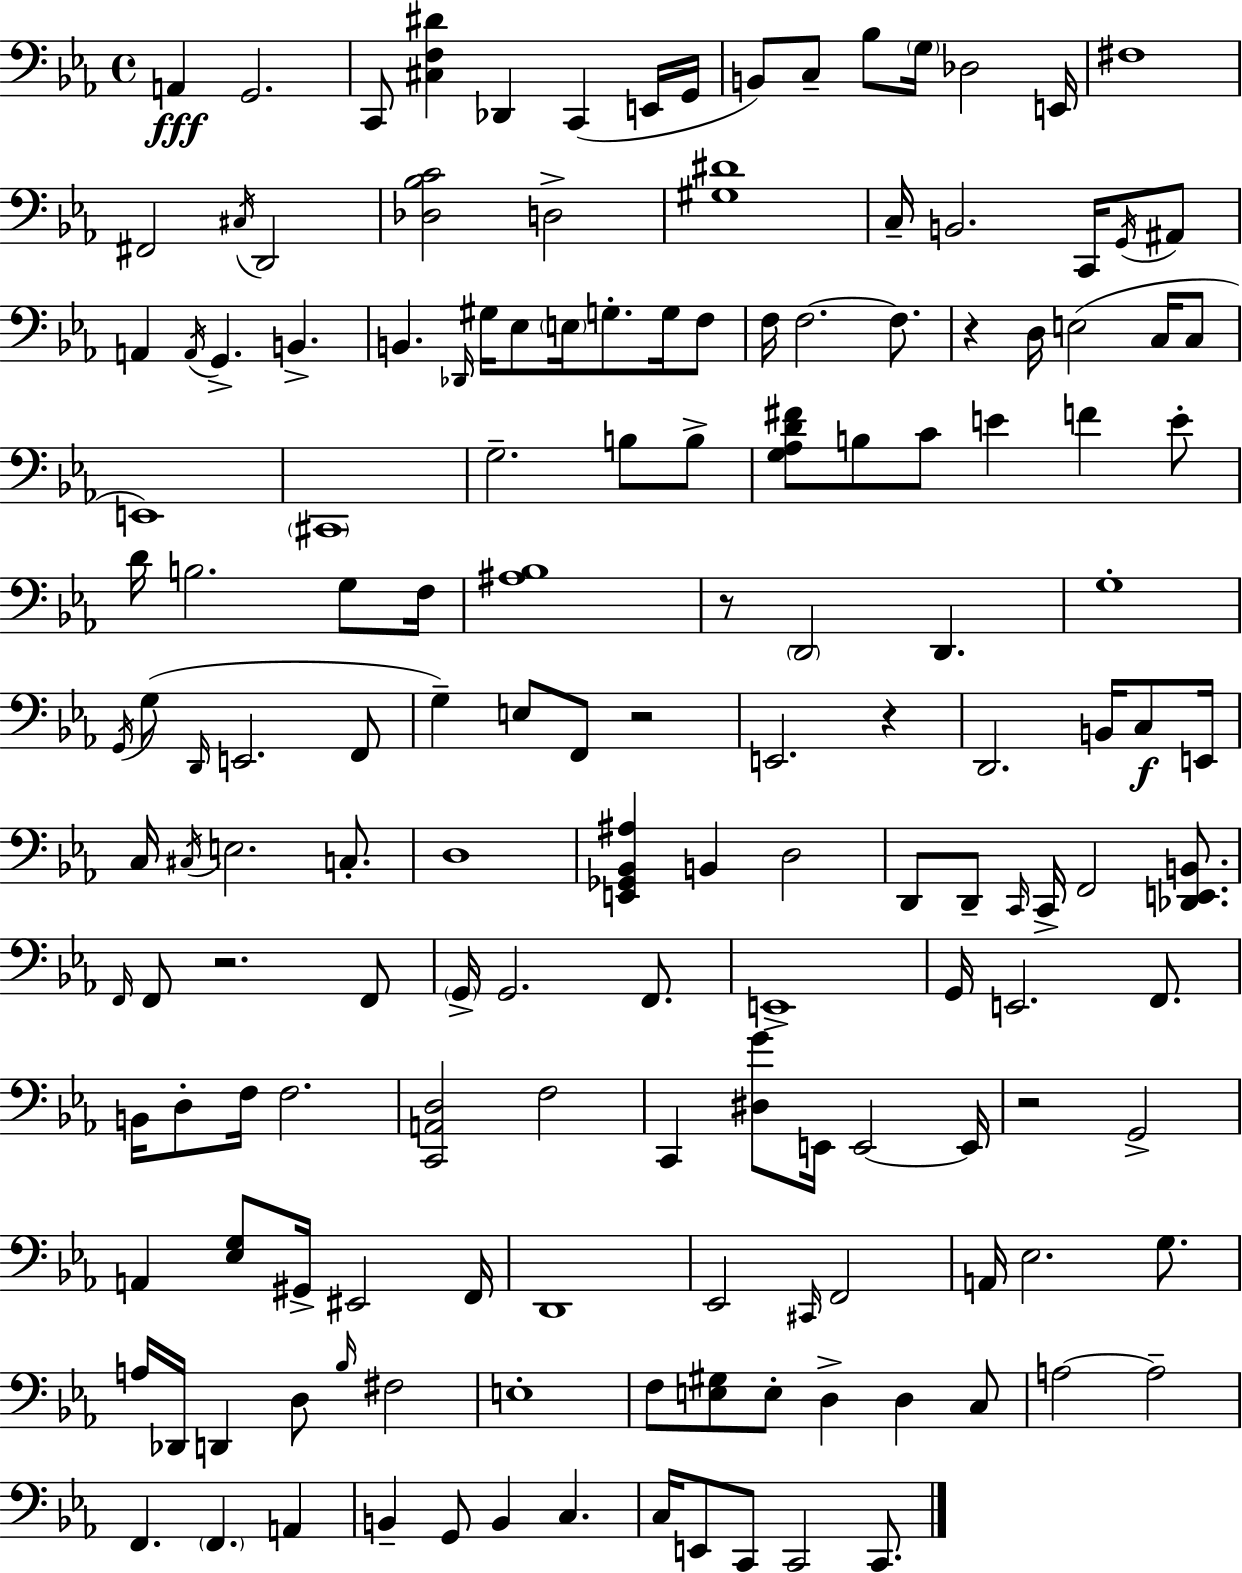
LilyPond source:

{
  \clef bass
  \time 4/4
  \defaultTimeSignature
  \key ees \major
  a,4\fff g,2. | c,8 <cis f dis'>4 des,4 c,4( e,16 g,16 | b,8) c8-- bes8 \parenthesize g16 des2 e,16 | fis1 | \break fis,2 \acciaccatura { cis16 } d,2 | <des bes c'>2 d2-> | <gis dis'>1 | c16-- b,2. c,16 \acciaccatura { g,16 } ais,8 | \break a,4 \acciaccatura { a,16 } g,4.-> b,4.-> | b,4. \grace { des,16 } gis16 ees8 \parenthesize e16 g8.-. g16 f8 | f16 f2.~ f8. | r4 d16 e2( c16 c8 | \break e,1) | \parenthesize cis,1 | g2.-- b8 b8-> | <g aes d' fis'>8 b8 c'8 e'4 f'4 e'8-. | \break d'16 b2. g8 f16 | <ais bes>1 | r8 \parenthesize d,2 d,4. | g1-. | \break \acciaccatura { g,16 }( g8 \grace { d,16 } e,2. f,8 | g4--) e8 f,8 r2 | e,2. r4 | d,2. b,16 c8\f e,16 | \break c16 \acciaccatura { cis16 } e2. c8.-. | d1 | <e, ges, bes, ais>4 b,4 d2 | d,8 d,8-- \grace { c,16 } c,16-> f,2 <des, e, b,>8. | \break \grace { f,16 } f,8 r2. f,8 | \parenthesize g,16-> g,2. f,8. | e,1-> | g,16 e,2. f,8. | \break b,16 d8-. f16 f2. | <c, a, d>2 f2 | c,4 <dis g'>8 e,16 e,2~ e,16 | r2 g,2-> | \break a,4 <ees g>8 gis,16-> eis,2 f,16 | d,1 | ees,2 \grace { cis,16 } f,2 | a,16 ees2. g8. | \break a16 des,16 d,4 d8 \grace { bes16 } fis2 | e1-. | f8 <e gis>8 e8-. d4-> d4 c8 | a2~ a2-- | \break f,4. \parenthesize f,4. a,4 | b,4-- g,8 b,4 c4. | c16 e,8 c,8 c,2 c,8. | \bar "|."
}